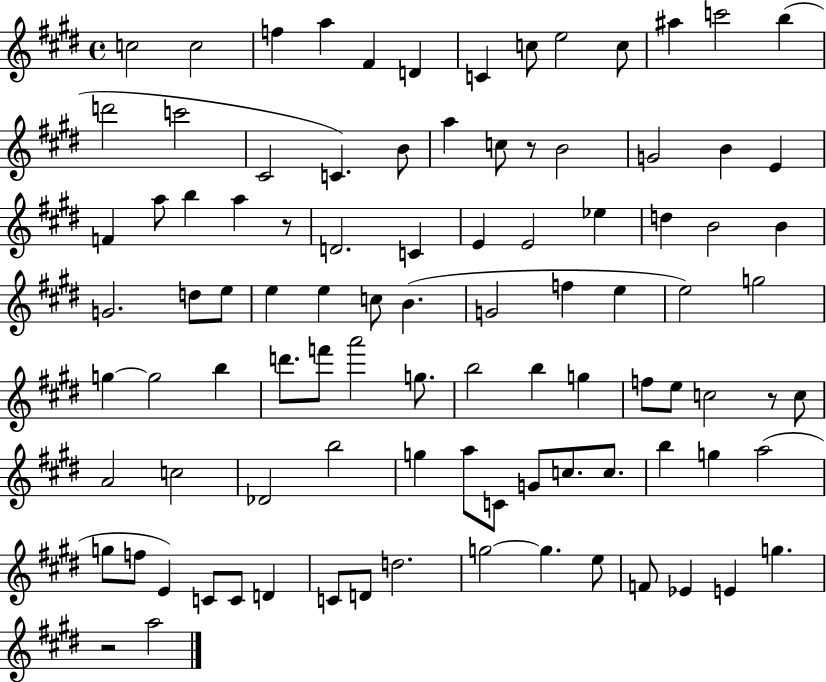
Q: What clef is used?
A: treble